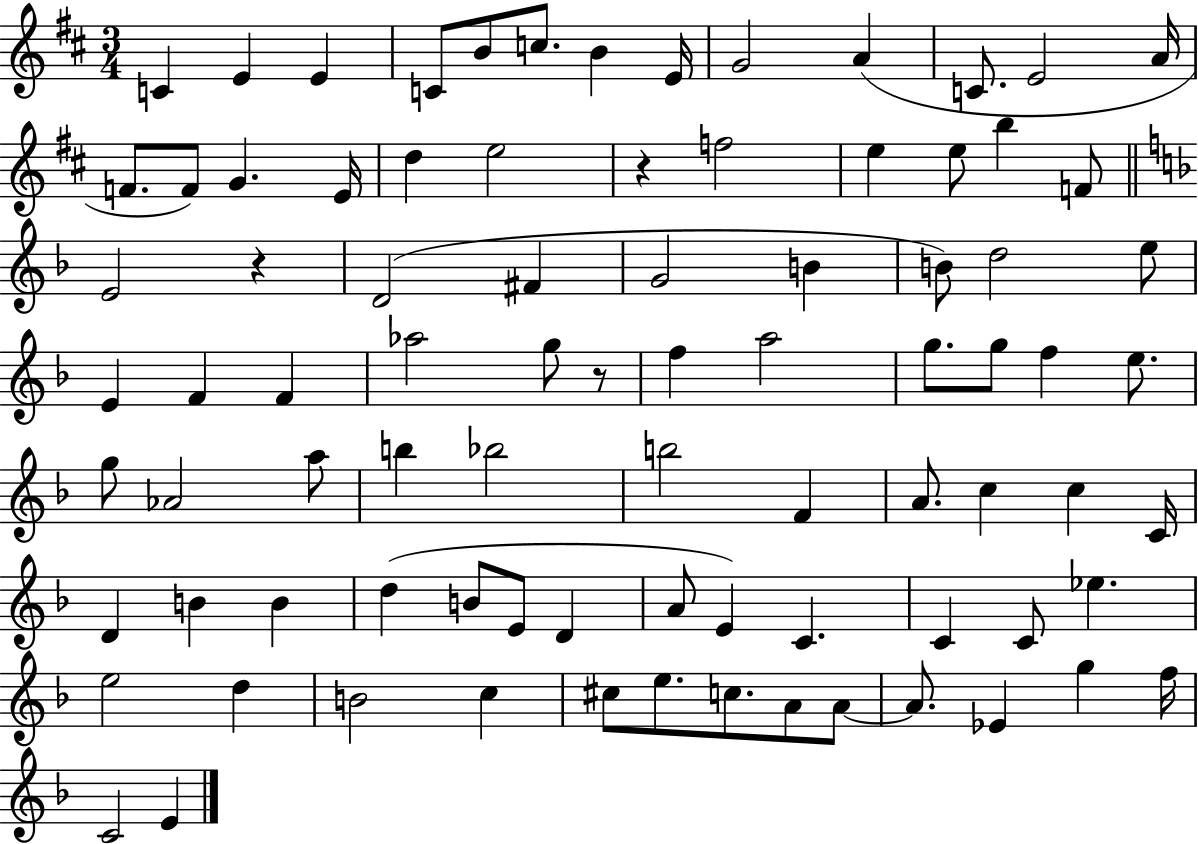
X:1
T:
M:3/4
L:1/8
K:D
=C2 E2 E2 | =C B =c3/2 B2 E/2 | G4 (A2 | =C3/2 E4 A/2 |
=F3/2 =F) G3 E/2 | d2 e4 | z2 =f4 | e2 e b2 =F ||
K:F
E4 z2 | (D4 ^F2 | G4 =B2 | =B) d4 e |
E2 F2 F2 | _a4 g z | f2 a4 | g3/2 g f2 e3/2 |
g _A4 =a | =b2 _b4 | =b4 F2 | A3/2 c2 c2 C/2 |
D2 =B2 =B2 | (d2 =B E D2 | A E2) C3 | C2 C _e3 |
e4 d2 | =B4 c2 | ^c e3/2 =c3/2 A A- | A3/2 _E2 g2 f/2 |
C4 E2 |]